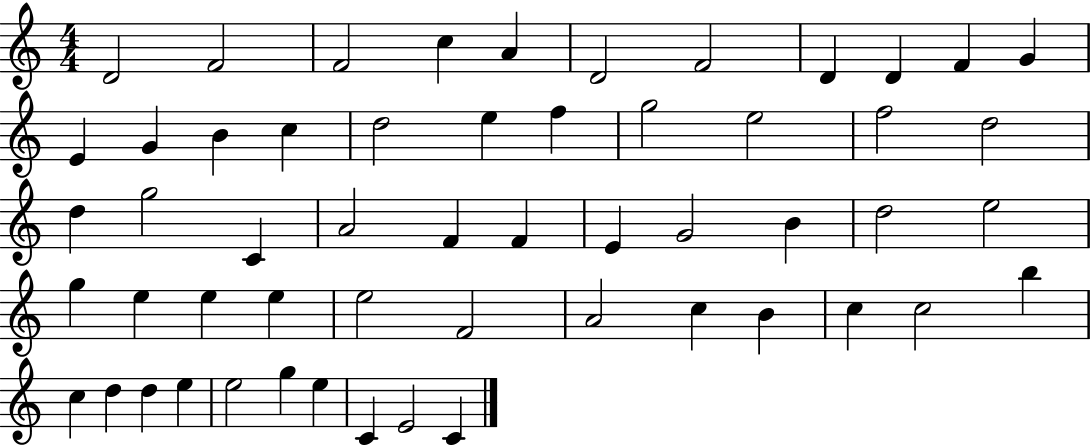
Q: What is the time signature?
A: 4/4